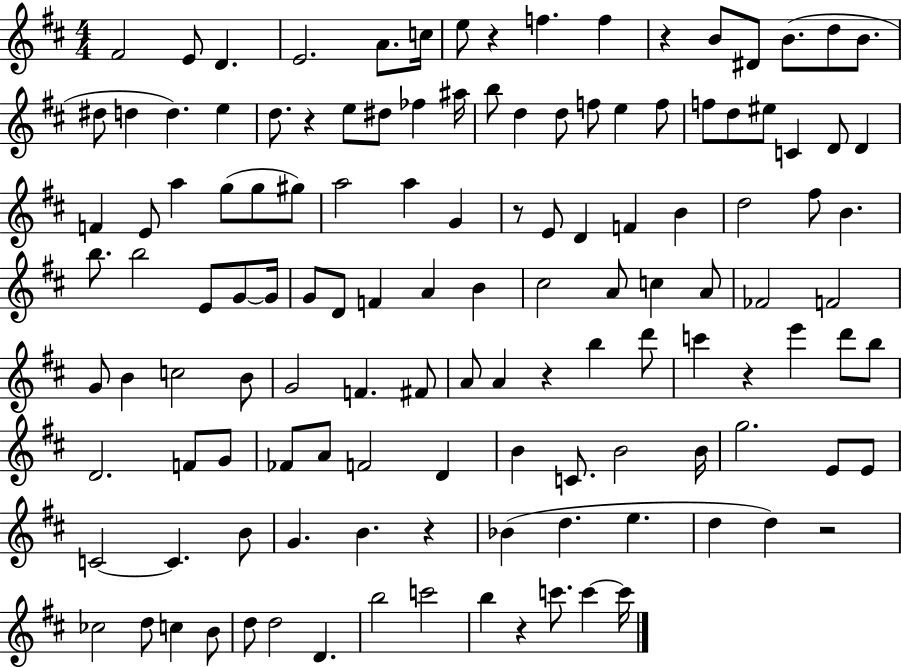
X:1
T:
M:4/4
L:1/8
K:D
F4 E D3 | E6 A3/2 =c/2 | e z2 =f3 =f2 | z2 B ^D (B3/2 =d B3/2 |
^d =d2 =d3) e2 | d3/2 z2 e ^d _f2 ^a/2 | b d2 d =f e2 =f | =f d ^e =C2 D D2 |
=F2 E a2 (g g ^g) | a4 a2 G2 | z E D2 =F2 B2 | d4 f B3 |
b3/2 b4 E G- G/2 | G D =F2 A2 B2 | c4 A =c2 A | _F4 =F4 |
G B2 =c4 B | G4 =F3 ^F | A A2 z2 b2 d' | =c'2 z2 e'2 d' b |
D6 =F G | _F A =F4 D2 | B2 =C3/2 B4 B/2 | g6 E E |
=C4- =C3 B | G3 B3 z2 | (_B2 d3 e3 | d2 d2) z4 |
_c4 d =c2 B | d d4 D3 | b4 =c'4 | b2 z2 =c'3/2 =c'2- =c'/2 |]